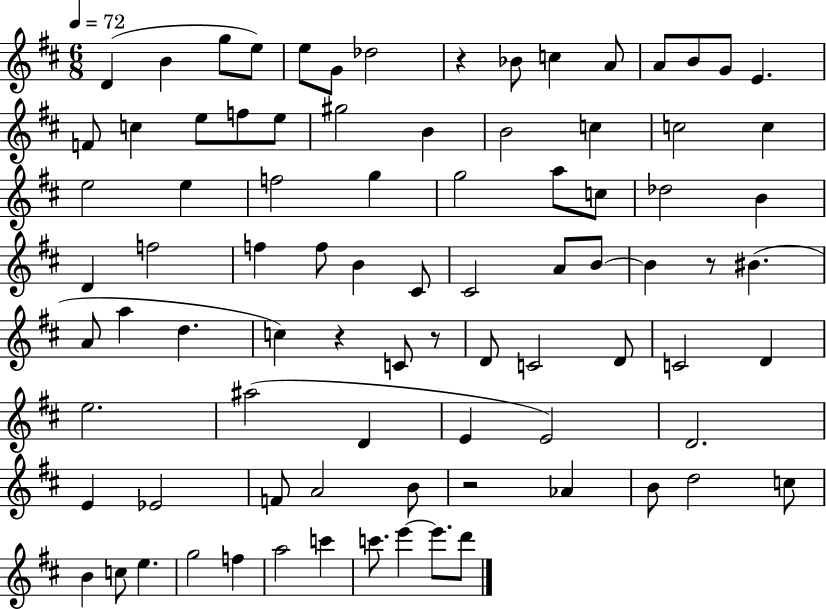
D4/q B4/q G5/e E5/e E5/e G4/e Db5/h R/q Bb4/e C5/q A4/e A4/e B4/e G4/e E4/q. F4/e C5/q E5/e F5/e E5/e G#5/h B4/q B4/h C5/q C5/h C5/q E5/h E5/q F5/h G5/q G5/h A5/e C5/e Db5/h B4/q D4/q F5/h F5/q F5/e B4/q C#4/e C#4/h A4/e B4/e B4/q R/e B#4/q. A4/e A5/q D5/q. C5/q R/q C4/e R/e D4/e C4/h D4/e C4/h D4/q E5/h. A#5/h D4/q E4/q E4/h D4/h. E4/q Eb4/h F4/e A4/h B4/e R/h Ab4/q B4/e D5/h C5/e B4/q C5/e E5/q. G5/h F5/q A5/h C6/q C6/e. E6/q E6/e. D6/e